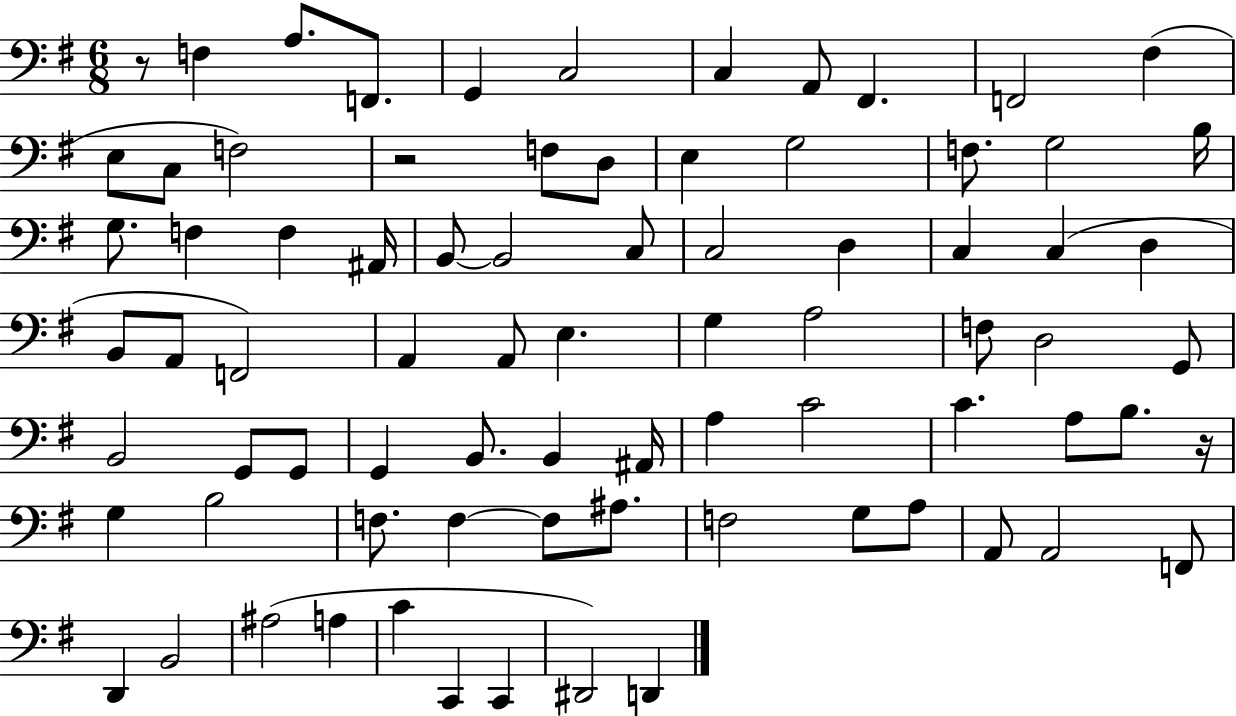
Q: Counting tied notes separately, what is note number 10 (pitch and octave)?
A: F#3